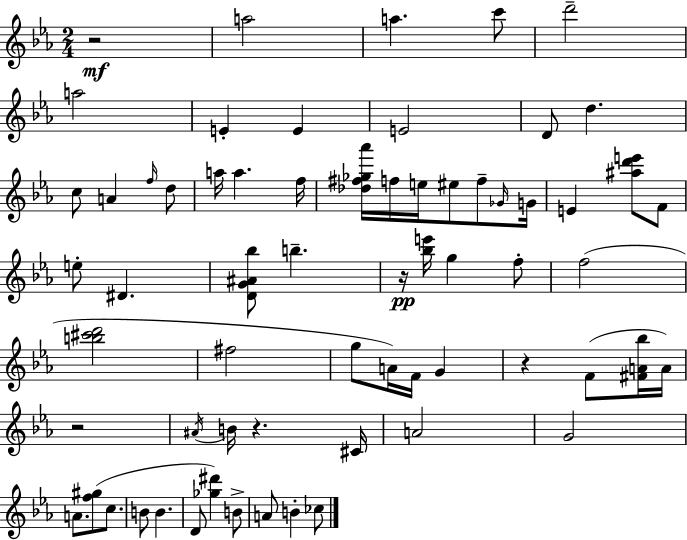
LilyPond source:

{
  \clef treble
  \numericTimeSignature
  \time 2/4
  \key c \minor
  r2\mf | a''2 | a''4. c'''8 | d'''2-- | \break a''2 | e'4-. e'4 | e'2 | d'8 d''4. | \break c''8 a'4 \grace { f''16 } d''8 | a''16 a''4. f''16 | <des'' fis'' ges'' aes'''>16 f''16 e''16 eis''8 f''8-- \grace { ges'16 } g'16 | e'4 <ais'' d''' e'''>8 f'8 | \break e''8-. dis'4. | <d' g' ais' bes''>8 b''4.-- | r16\pp <bes'' e'''>16 g''4 f''8-. | f''2( | \break <b'' cis''' d'''>2 | fis''2 | g''8 a'16) f'16 g'4 | r4 f'8( <fis' a' bes''>16 a'16) | \break r2 | \acciaccatura { ais'16 } b'16 r4. cis'16 | a'2 | g'2 | \break a'8. <f'' gis''>8( c''8. | b'8 b'4. | d'8 <ges'' dis'''>4) b'8-> | a'8 b'4-. ces''8 | \break \bar "|."
}